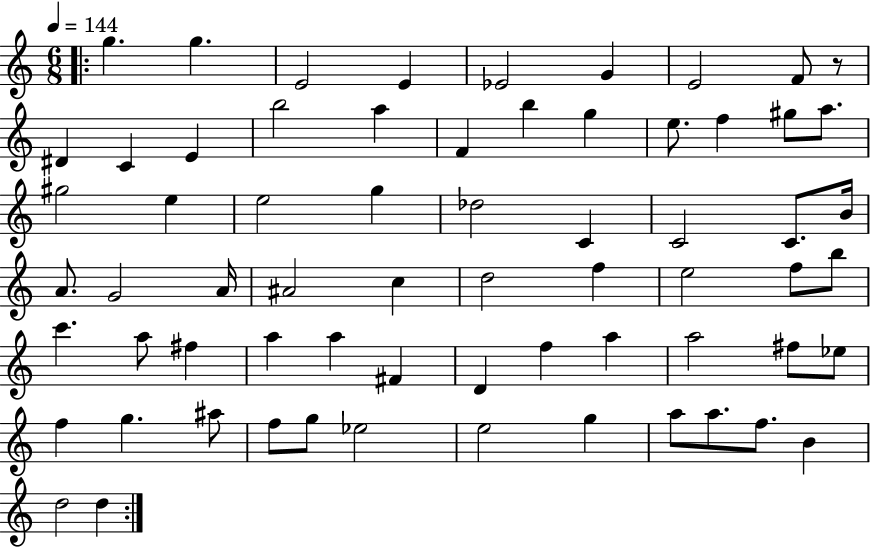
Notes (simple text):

G5/q. G5/q. E4/h E4/q Eb4/h G4/q E4/h F4/e R/e D#4/q C4/q E4/q B5/h A5/q F4/q B5/q G5/q E5/e. F5/q G#5/e A5/e. G#5/h E5/q E5/h G5/q Db5/h C4/q C4/h C4/e. B4/s A4/e. G4/h A4/s A#4/h C5/q D5/h F5/q E5/h F5/e B5/e C6/q. A5/e F#5/q A5/q A5/q F#4/q D4/q F5/q A5/q A5/h F#5/e Eb5/e F5/q G5/q. A#5/e F5/e G5/e Eb5/h E5/h G5/q A5/e A5/e. F5/e. B4/q D5/h D5/q